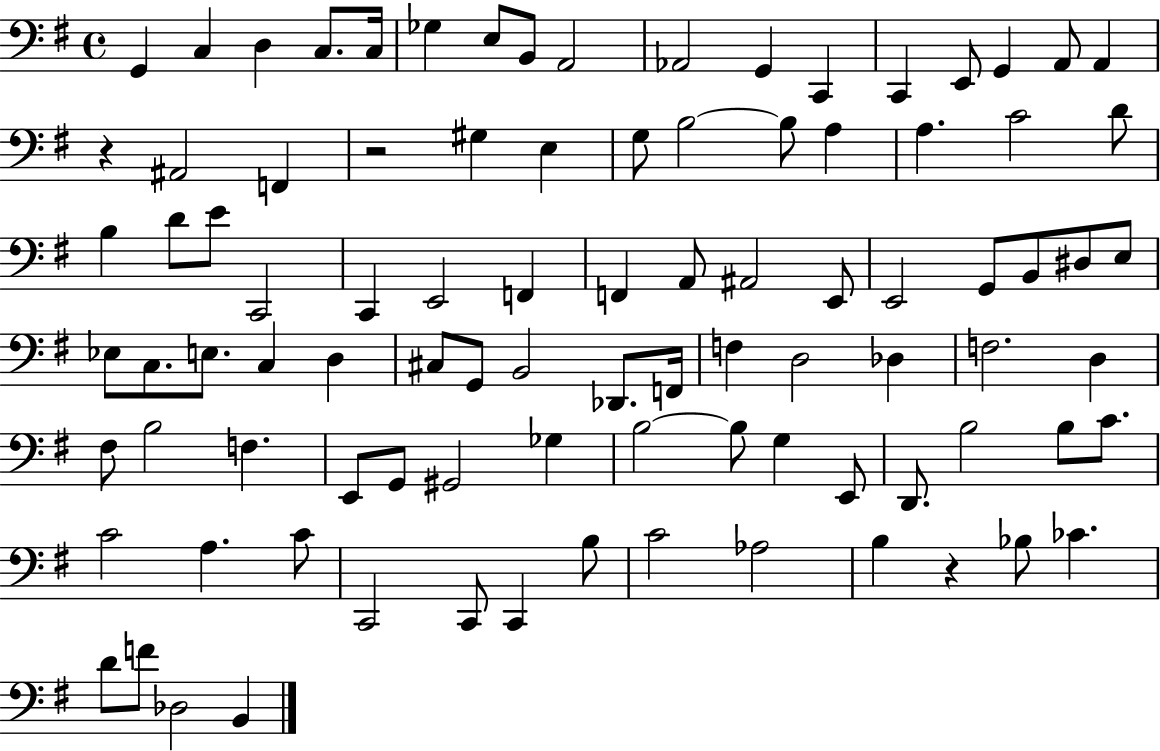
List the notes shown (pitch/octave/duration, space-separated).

G2/q C3/q D3/q C3/e. C3/s Gb3/q E3/e B2/e A2/h Ab2/h G2/q C2/q C2/q E2/e G2/q A2/e A2/q R/q A#2/h F2/q R/h G#3/q E3/q G3/e B3/h B3/e A3/q A3/q. C4/h D4/e B3/q D4/e E4/e C2/h C2/q E2/h F2/q F2/q A2/e A#2/h E2/e E2/h G2/e B2/e D#3/e E3/e Eb3/e C3/e. E3/e. C3/q D3/q C#3/e G2/e B2/h Db2/e. F2/s F3/q D3/h Db3/q F3/h. D3/q F#3/e B3/h F3/q. E2/e G2/e G#2/h Gb3/q B3/h B3/e G3/q E2/e D2/e. B3/h B3/e C4/e. C4/h A3/q. C4/e C2/h C2/e C2/q B3/e C4/h Ab3/h B3/q R/q Bb3/e Cb4/q. D4/e F4/e Db3/h B2/q